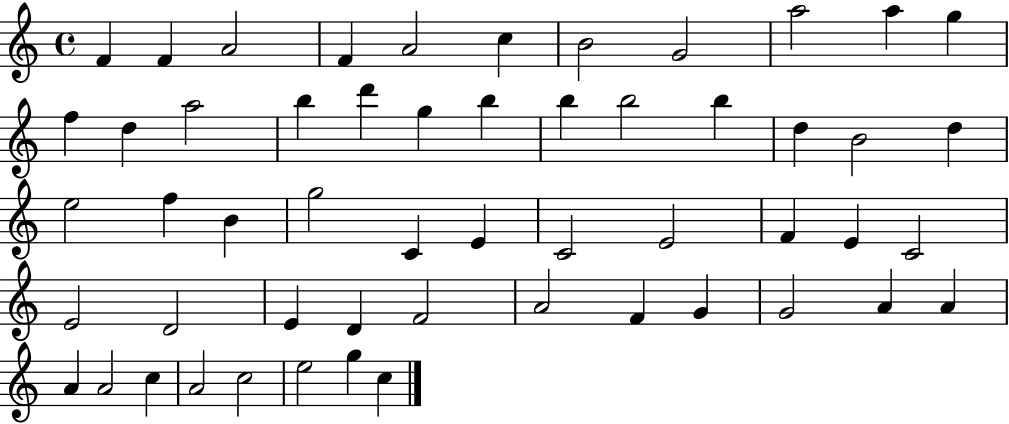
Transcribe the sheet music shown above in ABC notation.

X:1
T:
M:C
L:1/8
K:C
F2 F2 A4 | F2 A4 c2 | B4 G4 | a4 a2 g2 |
f2 d2 a4 | b2 d'2 g2 b2 | b2 b4 b2 | d2 B4 d2 |
e4 f2 B2 | g4 C2 E2 | C4 E4 | F2 E2 C4 |
E4 D4 | E2 D2 F4 | A4 F2 G2 | G4 A2 A2 |
A2 A4 c2 | A4 c4 | e4 g2 c2 |]